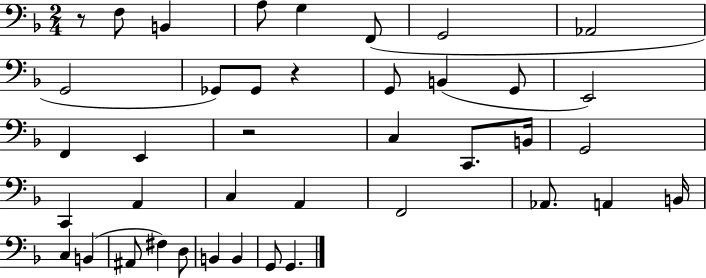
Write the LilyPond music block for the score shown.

{
  \clef bass
  \numericTimeSignature
  \time 2/4
  \key f \major
  r8 f8 b,4 | a8 g4 f,8( | g,2 | aes,2 | \break g,2 | ges,8) ges,8 r4 | g,8 b,4( g,8 | e,2) | \break f,4 e,4 | r2 | c4 c,8. b,16 | g,2 | \break c,4 a,4 | c4 a,4 | f,2 | aes,8. a,4 b,16 | \break c4 b,4( | ais,8 fis4) d8 | b,4 b,4 | g,8 g,4. | \break \bar "|."
}